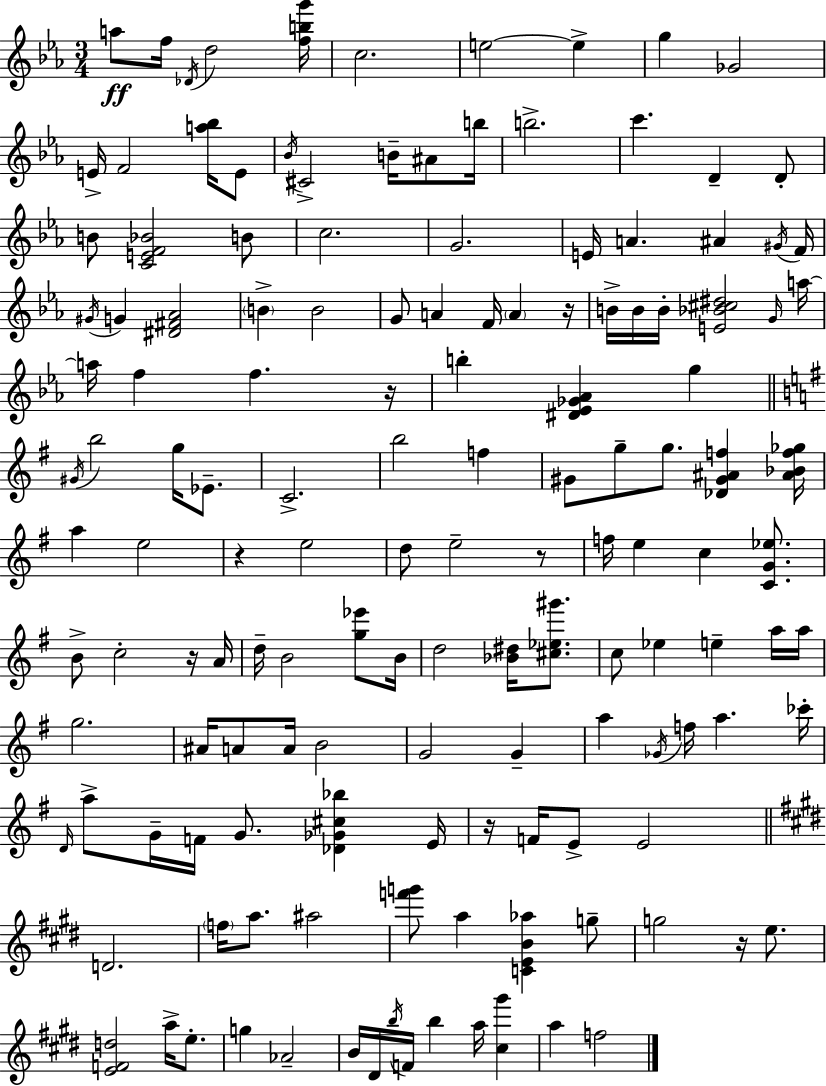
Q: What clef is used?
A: treble